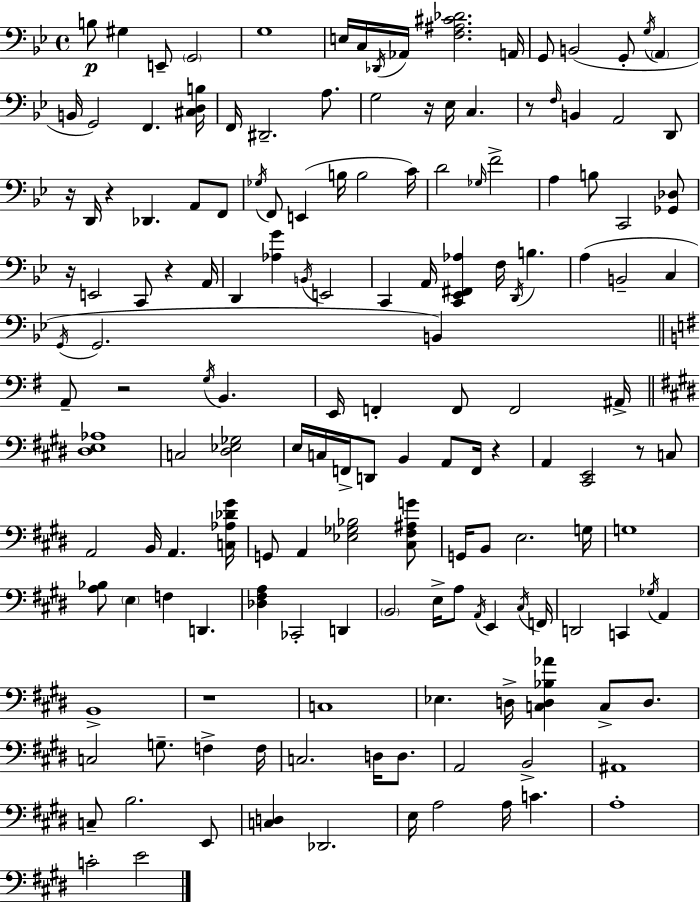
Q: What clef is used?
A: bass